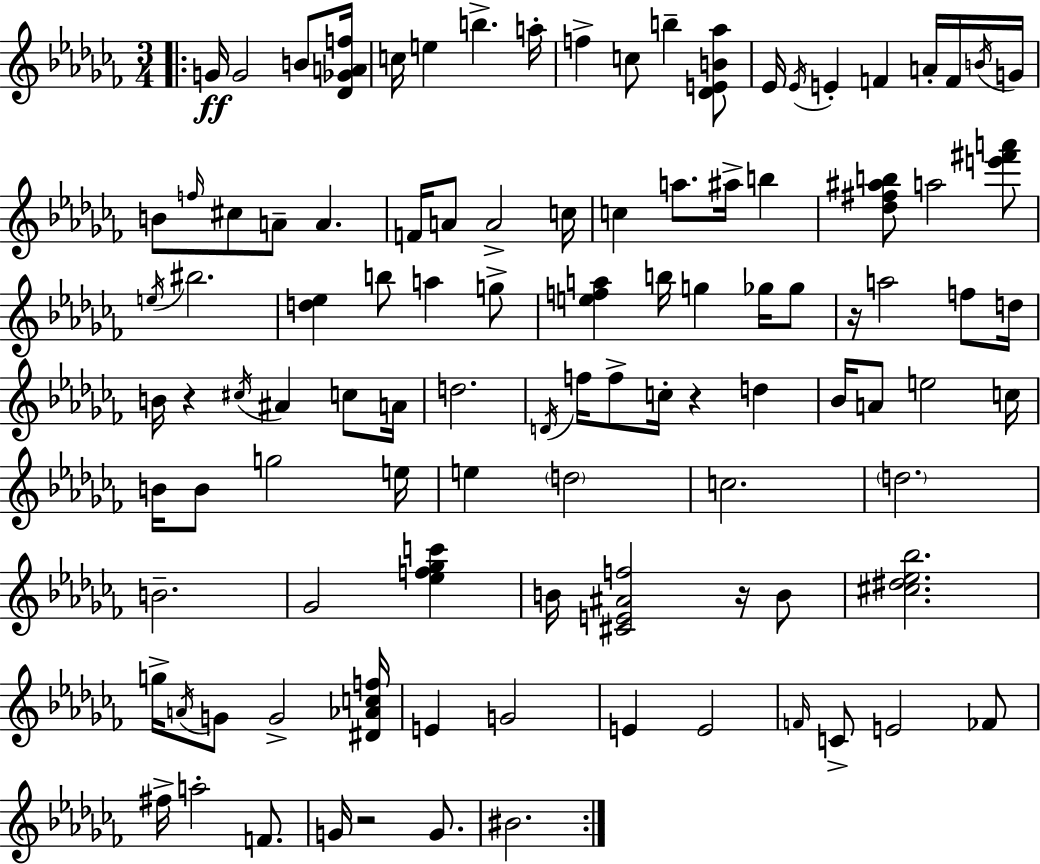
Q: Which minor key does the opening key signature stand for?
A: Ab minor